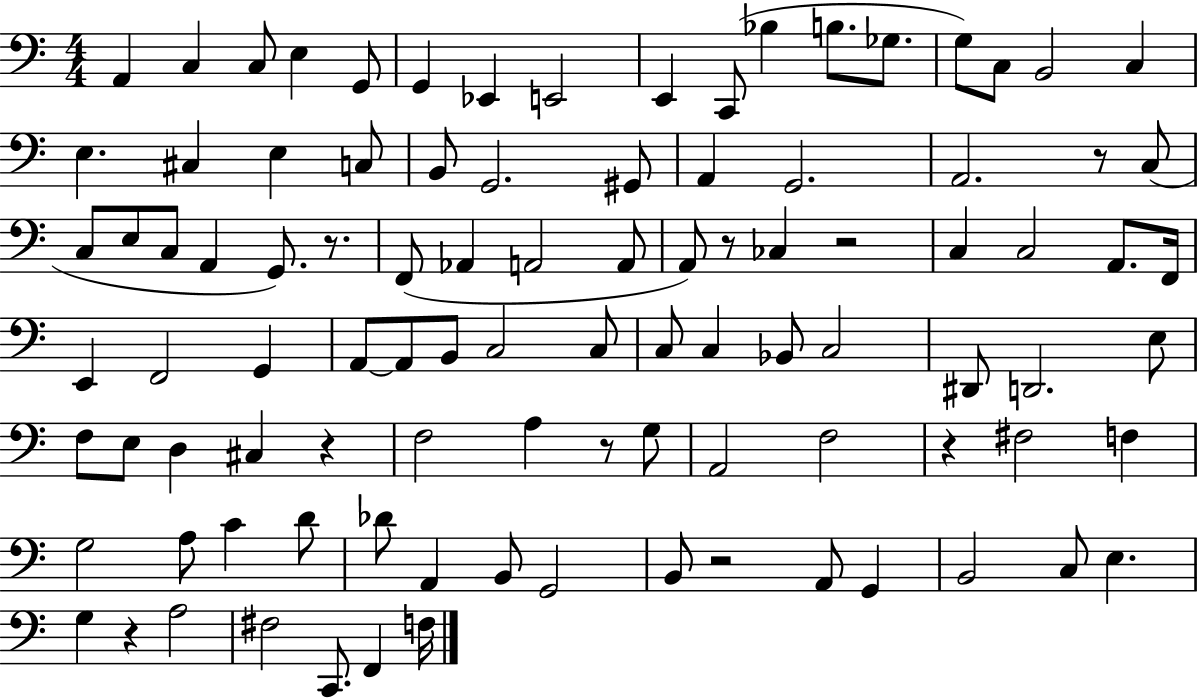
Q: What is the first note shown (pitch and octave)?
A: A2